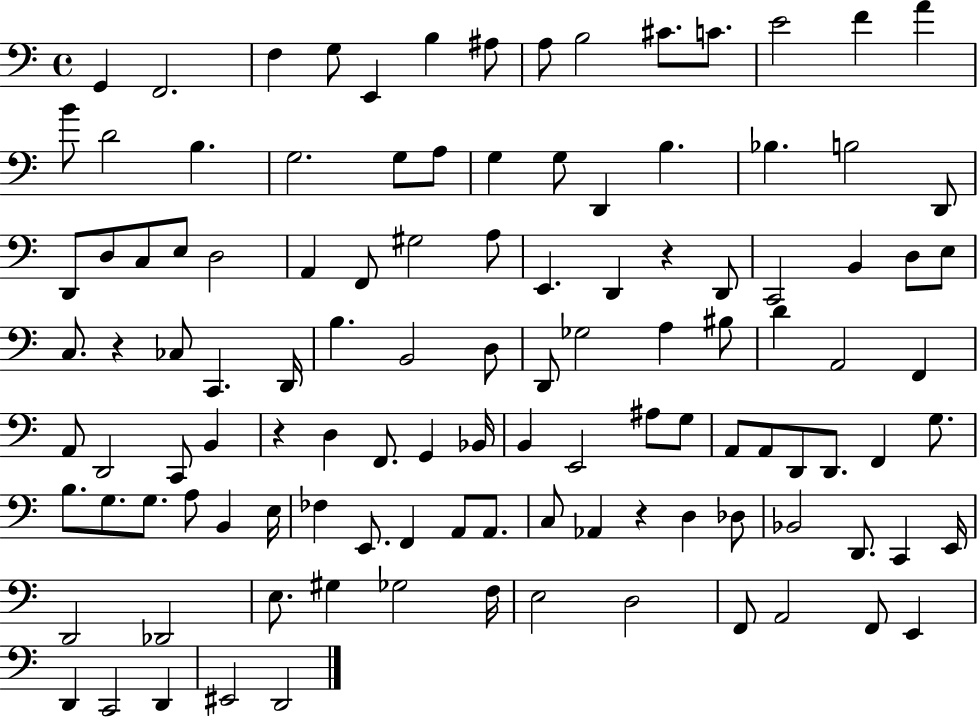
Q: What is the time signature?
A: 4/4